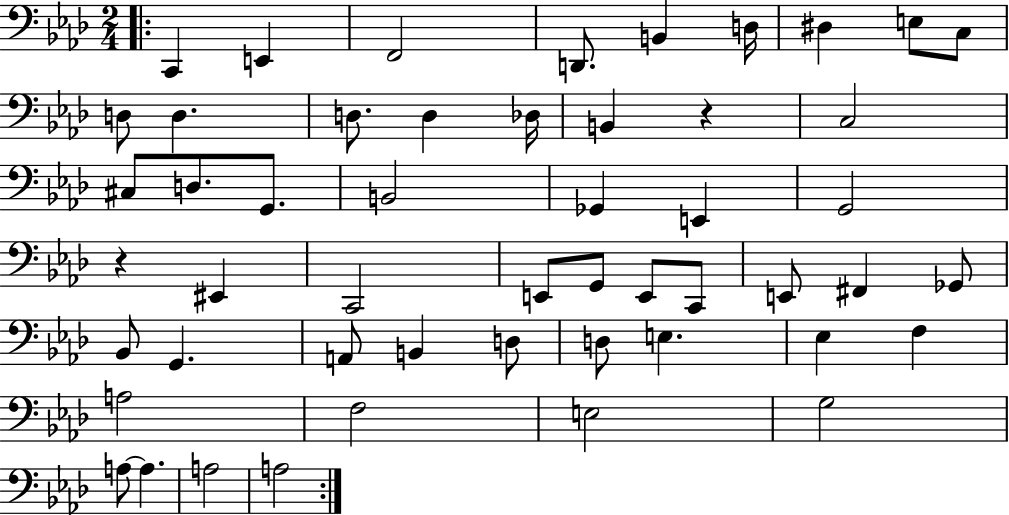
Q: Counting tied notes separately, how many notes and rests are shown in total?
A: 51